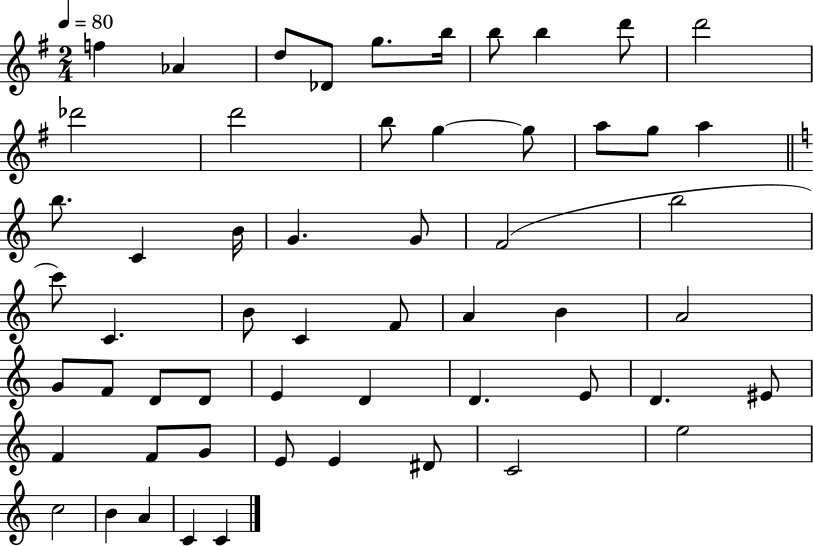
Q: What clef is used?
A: treble